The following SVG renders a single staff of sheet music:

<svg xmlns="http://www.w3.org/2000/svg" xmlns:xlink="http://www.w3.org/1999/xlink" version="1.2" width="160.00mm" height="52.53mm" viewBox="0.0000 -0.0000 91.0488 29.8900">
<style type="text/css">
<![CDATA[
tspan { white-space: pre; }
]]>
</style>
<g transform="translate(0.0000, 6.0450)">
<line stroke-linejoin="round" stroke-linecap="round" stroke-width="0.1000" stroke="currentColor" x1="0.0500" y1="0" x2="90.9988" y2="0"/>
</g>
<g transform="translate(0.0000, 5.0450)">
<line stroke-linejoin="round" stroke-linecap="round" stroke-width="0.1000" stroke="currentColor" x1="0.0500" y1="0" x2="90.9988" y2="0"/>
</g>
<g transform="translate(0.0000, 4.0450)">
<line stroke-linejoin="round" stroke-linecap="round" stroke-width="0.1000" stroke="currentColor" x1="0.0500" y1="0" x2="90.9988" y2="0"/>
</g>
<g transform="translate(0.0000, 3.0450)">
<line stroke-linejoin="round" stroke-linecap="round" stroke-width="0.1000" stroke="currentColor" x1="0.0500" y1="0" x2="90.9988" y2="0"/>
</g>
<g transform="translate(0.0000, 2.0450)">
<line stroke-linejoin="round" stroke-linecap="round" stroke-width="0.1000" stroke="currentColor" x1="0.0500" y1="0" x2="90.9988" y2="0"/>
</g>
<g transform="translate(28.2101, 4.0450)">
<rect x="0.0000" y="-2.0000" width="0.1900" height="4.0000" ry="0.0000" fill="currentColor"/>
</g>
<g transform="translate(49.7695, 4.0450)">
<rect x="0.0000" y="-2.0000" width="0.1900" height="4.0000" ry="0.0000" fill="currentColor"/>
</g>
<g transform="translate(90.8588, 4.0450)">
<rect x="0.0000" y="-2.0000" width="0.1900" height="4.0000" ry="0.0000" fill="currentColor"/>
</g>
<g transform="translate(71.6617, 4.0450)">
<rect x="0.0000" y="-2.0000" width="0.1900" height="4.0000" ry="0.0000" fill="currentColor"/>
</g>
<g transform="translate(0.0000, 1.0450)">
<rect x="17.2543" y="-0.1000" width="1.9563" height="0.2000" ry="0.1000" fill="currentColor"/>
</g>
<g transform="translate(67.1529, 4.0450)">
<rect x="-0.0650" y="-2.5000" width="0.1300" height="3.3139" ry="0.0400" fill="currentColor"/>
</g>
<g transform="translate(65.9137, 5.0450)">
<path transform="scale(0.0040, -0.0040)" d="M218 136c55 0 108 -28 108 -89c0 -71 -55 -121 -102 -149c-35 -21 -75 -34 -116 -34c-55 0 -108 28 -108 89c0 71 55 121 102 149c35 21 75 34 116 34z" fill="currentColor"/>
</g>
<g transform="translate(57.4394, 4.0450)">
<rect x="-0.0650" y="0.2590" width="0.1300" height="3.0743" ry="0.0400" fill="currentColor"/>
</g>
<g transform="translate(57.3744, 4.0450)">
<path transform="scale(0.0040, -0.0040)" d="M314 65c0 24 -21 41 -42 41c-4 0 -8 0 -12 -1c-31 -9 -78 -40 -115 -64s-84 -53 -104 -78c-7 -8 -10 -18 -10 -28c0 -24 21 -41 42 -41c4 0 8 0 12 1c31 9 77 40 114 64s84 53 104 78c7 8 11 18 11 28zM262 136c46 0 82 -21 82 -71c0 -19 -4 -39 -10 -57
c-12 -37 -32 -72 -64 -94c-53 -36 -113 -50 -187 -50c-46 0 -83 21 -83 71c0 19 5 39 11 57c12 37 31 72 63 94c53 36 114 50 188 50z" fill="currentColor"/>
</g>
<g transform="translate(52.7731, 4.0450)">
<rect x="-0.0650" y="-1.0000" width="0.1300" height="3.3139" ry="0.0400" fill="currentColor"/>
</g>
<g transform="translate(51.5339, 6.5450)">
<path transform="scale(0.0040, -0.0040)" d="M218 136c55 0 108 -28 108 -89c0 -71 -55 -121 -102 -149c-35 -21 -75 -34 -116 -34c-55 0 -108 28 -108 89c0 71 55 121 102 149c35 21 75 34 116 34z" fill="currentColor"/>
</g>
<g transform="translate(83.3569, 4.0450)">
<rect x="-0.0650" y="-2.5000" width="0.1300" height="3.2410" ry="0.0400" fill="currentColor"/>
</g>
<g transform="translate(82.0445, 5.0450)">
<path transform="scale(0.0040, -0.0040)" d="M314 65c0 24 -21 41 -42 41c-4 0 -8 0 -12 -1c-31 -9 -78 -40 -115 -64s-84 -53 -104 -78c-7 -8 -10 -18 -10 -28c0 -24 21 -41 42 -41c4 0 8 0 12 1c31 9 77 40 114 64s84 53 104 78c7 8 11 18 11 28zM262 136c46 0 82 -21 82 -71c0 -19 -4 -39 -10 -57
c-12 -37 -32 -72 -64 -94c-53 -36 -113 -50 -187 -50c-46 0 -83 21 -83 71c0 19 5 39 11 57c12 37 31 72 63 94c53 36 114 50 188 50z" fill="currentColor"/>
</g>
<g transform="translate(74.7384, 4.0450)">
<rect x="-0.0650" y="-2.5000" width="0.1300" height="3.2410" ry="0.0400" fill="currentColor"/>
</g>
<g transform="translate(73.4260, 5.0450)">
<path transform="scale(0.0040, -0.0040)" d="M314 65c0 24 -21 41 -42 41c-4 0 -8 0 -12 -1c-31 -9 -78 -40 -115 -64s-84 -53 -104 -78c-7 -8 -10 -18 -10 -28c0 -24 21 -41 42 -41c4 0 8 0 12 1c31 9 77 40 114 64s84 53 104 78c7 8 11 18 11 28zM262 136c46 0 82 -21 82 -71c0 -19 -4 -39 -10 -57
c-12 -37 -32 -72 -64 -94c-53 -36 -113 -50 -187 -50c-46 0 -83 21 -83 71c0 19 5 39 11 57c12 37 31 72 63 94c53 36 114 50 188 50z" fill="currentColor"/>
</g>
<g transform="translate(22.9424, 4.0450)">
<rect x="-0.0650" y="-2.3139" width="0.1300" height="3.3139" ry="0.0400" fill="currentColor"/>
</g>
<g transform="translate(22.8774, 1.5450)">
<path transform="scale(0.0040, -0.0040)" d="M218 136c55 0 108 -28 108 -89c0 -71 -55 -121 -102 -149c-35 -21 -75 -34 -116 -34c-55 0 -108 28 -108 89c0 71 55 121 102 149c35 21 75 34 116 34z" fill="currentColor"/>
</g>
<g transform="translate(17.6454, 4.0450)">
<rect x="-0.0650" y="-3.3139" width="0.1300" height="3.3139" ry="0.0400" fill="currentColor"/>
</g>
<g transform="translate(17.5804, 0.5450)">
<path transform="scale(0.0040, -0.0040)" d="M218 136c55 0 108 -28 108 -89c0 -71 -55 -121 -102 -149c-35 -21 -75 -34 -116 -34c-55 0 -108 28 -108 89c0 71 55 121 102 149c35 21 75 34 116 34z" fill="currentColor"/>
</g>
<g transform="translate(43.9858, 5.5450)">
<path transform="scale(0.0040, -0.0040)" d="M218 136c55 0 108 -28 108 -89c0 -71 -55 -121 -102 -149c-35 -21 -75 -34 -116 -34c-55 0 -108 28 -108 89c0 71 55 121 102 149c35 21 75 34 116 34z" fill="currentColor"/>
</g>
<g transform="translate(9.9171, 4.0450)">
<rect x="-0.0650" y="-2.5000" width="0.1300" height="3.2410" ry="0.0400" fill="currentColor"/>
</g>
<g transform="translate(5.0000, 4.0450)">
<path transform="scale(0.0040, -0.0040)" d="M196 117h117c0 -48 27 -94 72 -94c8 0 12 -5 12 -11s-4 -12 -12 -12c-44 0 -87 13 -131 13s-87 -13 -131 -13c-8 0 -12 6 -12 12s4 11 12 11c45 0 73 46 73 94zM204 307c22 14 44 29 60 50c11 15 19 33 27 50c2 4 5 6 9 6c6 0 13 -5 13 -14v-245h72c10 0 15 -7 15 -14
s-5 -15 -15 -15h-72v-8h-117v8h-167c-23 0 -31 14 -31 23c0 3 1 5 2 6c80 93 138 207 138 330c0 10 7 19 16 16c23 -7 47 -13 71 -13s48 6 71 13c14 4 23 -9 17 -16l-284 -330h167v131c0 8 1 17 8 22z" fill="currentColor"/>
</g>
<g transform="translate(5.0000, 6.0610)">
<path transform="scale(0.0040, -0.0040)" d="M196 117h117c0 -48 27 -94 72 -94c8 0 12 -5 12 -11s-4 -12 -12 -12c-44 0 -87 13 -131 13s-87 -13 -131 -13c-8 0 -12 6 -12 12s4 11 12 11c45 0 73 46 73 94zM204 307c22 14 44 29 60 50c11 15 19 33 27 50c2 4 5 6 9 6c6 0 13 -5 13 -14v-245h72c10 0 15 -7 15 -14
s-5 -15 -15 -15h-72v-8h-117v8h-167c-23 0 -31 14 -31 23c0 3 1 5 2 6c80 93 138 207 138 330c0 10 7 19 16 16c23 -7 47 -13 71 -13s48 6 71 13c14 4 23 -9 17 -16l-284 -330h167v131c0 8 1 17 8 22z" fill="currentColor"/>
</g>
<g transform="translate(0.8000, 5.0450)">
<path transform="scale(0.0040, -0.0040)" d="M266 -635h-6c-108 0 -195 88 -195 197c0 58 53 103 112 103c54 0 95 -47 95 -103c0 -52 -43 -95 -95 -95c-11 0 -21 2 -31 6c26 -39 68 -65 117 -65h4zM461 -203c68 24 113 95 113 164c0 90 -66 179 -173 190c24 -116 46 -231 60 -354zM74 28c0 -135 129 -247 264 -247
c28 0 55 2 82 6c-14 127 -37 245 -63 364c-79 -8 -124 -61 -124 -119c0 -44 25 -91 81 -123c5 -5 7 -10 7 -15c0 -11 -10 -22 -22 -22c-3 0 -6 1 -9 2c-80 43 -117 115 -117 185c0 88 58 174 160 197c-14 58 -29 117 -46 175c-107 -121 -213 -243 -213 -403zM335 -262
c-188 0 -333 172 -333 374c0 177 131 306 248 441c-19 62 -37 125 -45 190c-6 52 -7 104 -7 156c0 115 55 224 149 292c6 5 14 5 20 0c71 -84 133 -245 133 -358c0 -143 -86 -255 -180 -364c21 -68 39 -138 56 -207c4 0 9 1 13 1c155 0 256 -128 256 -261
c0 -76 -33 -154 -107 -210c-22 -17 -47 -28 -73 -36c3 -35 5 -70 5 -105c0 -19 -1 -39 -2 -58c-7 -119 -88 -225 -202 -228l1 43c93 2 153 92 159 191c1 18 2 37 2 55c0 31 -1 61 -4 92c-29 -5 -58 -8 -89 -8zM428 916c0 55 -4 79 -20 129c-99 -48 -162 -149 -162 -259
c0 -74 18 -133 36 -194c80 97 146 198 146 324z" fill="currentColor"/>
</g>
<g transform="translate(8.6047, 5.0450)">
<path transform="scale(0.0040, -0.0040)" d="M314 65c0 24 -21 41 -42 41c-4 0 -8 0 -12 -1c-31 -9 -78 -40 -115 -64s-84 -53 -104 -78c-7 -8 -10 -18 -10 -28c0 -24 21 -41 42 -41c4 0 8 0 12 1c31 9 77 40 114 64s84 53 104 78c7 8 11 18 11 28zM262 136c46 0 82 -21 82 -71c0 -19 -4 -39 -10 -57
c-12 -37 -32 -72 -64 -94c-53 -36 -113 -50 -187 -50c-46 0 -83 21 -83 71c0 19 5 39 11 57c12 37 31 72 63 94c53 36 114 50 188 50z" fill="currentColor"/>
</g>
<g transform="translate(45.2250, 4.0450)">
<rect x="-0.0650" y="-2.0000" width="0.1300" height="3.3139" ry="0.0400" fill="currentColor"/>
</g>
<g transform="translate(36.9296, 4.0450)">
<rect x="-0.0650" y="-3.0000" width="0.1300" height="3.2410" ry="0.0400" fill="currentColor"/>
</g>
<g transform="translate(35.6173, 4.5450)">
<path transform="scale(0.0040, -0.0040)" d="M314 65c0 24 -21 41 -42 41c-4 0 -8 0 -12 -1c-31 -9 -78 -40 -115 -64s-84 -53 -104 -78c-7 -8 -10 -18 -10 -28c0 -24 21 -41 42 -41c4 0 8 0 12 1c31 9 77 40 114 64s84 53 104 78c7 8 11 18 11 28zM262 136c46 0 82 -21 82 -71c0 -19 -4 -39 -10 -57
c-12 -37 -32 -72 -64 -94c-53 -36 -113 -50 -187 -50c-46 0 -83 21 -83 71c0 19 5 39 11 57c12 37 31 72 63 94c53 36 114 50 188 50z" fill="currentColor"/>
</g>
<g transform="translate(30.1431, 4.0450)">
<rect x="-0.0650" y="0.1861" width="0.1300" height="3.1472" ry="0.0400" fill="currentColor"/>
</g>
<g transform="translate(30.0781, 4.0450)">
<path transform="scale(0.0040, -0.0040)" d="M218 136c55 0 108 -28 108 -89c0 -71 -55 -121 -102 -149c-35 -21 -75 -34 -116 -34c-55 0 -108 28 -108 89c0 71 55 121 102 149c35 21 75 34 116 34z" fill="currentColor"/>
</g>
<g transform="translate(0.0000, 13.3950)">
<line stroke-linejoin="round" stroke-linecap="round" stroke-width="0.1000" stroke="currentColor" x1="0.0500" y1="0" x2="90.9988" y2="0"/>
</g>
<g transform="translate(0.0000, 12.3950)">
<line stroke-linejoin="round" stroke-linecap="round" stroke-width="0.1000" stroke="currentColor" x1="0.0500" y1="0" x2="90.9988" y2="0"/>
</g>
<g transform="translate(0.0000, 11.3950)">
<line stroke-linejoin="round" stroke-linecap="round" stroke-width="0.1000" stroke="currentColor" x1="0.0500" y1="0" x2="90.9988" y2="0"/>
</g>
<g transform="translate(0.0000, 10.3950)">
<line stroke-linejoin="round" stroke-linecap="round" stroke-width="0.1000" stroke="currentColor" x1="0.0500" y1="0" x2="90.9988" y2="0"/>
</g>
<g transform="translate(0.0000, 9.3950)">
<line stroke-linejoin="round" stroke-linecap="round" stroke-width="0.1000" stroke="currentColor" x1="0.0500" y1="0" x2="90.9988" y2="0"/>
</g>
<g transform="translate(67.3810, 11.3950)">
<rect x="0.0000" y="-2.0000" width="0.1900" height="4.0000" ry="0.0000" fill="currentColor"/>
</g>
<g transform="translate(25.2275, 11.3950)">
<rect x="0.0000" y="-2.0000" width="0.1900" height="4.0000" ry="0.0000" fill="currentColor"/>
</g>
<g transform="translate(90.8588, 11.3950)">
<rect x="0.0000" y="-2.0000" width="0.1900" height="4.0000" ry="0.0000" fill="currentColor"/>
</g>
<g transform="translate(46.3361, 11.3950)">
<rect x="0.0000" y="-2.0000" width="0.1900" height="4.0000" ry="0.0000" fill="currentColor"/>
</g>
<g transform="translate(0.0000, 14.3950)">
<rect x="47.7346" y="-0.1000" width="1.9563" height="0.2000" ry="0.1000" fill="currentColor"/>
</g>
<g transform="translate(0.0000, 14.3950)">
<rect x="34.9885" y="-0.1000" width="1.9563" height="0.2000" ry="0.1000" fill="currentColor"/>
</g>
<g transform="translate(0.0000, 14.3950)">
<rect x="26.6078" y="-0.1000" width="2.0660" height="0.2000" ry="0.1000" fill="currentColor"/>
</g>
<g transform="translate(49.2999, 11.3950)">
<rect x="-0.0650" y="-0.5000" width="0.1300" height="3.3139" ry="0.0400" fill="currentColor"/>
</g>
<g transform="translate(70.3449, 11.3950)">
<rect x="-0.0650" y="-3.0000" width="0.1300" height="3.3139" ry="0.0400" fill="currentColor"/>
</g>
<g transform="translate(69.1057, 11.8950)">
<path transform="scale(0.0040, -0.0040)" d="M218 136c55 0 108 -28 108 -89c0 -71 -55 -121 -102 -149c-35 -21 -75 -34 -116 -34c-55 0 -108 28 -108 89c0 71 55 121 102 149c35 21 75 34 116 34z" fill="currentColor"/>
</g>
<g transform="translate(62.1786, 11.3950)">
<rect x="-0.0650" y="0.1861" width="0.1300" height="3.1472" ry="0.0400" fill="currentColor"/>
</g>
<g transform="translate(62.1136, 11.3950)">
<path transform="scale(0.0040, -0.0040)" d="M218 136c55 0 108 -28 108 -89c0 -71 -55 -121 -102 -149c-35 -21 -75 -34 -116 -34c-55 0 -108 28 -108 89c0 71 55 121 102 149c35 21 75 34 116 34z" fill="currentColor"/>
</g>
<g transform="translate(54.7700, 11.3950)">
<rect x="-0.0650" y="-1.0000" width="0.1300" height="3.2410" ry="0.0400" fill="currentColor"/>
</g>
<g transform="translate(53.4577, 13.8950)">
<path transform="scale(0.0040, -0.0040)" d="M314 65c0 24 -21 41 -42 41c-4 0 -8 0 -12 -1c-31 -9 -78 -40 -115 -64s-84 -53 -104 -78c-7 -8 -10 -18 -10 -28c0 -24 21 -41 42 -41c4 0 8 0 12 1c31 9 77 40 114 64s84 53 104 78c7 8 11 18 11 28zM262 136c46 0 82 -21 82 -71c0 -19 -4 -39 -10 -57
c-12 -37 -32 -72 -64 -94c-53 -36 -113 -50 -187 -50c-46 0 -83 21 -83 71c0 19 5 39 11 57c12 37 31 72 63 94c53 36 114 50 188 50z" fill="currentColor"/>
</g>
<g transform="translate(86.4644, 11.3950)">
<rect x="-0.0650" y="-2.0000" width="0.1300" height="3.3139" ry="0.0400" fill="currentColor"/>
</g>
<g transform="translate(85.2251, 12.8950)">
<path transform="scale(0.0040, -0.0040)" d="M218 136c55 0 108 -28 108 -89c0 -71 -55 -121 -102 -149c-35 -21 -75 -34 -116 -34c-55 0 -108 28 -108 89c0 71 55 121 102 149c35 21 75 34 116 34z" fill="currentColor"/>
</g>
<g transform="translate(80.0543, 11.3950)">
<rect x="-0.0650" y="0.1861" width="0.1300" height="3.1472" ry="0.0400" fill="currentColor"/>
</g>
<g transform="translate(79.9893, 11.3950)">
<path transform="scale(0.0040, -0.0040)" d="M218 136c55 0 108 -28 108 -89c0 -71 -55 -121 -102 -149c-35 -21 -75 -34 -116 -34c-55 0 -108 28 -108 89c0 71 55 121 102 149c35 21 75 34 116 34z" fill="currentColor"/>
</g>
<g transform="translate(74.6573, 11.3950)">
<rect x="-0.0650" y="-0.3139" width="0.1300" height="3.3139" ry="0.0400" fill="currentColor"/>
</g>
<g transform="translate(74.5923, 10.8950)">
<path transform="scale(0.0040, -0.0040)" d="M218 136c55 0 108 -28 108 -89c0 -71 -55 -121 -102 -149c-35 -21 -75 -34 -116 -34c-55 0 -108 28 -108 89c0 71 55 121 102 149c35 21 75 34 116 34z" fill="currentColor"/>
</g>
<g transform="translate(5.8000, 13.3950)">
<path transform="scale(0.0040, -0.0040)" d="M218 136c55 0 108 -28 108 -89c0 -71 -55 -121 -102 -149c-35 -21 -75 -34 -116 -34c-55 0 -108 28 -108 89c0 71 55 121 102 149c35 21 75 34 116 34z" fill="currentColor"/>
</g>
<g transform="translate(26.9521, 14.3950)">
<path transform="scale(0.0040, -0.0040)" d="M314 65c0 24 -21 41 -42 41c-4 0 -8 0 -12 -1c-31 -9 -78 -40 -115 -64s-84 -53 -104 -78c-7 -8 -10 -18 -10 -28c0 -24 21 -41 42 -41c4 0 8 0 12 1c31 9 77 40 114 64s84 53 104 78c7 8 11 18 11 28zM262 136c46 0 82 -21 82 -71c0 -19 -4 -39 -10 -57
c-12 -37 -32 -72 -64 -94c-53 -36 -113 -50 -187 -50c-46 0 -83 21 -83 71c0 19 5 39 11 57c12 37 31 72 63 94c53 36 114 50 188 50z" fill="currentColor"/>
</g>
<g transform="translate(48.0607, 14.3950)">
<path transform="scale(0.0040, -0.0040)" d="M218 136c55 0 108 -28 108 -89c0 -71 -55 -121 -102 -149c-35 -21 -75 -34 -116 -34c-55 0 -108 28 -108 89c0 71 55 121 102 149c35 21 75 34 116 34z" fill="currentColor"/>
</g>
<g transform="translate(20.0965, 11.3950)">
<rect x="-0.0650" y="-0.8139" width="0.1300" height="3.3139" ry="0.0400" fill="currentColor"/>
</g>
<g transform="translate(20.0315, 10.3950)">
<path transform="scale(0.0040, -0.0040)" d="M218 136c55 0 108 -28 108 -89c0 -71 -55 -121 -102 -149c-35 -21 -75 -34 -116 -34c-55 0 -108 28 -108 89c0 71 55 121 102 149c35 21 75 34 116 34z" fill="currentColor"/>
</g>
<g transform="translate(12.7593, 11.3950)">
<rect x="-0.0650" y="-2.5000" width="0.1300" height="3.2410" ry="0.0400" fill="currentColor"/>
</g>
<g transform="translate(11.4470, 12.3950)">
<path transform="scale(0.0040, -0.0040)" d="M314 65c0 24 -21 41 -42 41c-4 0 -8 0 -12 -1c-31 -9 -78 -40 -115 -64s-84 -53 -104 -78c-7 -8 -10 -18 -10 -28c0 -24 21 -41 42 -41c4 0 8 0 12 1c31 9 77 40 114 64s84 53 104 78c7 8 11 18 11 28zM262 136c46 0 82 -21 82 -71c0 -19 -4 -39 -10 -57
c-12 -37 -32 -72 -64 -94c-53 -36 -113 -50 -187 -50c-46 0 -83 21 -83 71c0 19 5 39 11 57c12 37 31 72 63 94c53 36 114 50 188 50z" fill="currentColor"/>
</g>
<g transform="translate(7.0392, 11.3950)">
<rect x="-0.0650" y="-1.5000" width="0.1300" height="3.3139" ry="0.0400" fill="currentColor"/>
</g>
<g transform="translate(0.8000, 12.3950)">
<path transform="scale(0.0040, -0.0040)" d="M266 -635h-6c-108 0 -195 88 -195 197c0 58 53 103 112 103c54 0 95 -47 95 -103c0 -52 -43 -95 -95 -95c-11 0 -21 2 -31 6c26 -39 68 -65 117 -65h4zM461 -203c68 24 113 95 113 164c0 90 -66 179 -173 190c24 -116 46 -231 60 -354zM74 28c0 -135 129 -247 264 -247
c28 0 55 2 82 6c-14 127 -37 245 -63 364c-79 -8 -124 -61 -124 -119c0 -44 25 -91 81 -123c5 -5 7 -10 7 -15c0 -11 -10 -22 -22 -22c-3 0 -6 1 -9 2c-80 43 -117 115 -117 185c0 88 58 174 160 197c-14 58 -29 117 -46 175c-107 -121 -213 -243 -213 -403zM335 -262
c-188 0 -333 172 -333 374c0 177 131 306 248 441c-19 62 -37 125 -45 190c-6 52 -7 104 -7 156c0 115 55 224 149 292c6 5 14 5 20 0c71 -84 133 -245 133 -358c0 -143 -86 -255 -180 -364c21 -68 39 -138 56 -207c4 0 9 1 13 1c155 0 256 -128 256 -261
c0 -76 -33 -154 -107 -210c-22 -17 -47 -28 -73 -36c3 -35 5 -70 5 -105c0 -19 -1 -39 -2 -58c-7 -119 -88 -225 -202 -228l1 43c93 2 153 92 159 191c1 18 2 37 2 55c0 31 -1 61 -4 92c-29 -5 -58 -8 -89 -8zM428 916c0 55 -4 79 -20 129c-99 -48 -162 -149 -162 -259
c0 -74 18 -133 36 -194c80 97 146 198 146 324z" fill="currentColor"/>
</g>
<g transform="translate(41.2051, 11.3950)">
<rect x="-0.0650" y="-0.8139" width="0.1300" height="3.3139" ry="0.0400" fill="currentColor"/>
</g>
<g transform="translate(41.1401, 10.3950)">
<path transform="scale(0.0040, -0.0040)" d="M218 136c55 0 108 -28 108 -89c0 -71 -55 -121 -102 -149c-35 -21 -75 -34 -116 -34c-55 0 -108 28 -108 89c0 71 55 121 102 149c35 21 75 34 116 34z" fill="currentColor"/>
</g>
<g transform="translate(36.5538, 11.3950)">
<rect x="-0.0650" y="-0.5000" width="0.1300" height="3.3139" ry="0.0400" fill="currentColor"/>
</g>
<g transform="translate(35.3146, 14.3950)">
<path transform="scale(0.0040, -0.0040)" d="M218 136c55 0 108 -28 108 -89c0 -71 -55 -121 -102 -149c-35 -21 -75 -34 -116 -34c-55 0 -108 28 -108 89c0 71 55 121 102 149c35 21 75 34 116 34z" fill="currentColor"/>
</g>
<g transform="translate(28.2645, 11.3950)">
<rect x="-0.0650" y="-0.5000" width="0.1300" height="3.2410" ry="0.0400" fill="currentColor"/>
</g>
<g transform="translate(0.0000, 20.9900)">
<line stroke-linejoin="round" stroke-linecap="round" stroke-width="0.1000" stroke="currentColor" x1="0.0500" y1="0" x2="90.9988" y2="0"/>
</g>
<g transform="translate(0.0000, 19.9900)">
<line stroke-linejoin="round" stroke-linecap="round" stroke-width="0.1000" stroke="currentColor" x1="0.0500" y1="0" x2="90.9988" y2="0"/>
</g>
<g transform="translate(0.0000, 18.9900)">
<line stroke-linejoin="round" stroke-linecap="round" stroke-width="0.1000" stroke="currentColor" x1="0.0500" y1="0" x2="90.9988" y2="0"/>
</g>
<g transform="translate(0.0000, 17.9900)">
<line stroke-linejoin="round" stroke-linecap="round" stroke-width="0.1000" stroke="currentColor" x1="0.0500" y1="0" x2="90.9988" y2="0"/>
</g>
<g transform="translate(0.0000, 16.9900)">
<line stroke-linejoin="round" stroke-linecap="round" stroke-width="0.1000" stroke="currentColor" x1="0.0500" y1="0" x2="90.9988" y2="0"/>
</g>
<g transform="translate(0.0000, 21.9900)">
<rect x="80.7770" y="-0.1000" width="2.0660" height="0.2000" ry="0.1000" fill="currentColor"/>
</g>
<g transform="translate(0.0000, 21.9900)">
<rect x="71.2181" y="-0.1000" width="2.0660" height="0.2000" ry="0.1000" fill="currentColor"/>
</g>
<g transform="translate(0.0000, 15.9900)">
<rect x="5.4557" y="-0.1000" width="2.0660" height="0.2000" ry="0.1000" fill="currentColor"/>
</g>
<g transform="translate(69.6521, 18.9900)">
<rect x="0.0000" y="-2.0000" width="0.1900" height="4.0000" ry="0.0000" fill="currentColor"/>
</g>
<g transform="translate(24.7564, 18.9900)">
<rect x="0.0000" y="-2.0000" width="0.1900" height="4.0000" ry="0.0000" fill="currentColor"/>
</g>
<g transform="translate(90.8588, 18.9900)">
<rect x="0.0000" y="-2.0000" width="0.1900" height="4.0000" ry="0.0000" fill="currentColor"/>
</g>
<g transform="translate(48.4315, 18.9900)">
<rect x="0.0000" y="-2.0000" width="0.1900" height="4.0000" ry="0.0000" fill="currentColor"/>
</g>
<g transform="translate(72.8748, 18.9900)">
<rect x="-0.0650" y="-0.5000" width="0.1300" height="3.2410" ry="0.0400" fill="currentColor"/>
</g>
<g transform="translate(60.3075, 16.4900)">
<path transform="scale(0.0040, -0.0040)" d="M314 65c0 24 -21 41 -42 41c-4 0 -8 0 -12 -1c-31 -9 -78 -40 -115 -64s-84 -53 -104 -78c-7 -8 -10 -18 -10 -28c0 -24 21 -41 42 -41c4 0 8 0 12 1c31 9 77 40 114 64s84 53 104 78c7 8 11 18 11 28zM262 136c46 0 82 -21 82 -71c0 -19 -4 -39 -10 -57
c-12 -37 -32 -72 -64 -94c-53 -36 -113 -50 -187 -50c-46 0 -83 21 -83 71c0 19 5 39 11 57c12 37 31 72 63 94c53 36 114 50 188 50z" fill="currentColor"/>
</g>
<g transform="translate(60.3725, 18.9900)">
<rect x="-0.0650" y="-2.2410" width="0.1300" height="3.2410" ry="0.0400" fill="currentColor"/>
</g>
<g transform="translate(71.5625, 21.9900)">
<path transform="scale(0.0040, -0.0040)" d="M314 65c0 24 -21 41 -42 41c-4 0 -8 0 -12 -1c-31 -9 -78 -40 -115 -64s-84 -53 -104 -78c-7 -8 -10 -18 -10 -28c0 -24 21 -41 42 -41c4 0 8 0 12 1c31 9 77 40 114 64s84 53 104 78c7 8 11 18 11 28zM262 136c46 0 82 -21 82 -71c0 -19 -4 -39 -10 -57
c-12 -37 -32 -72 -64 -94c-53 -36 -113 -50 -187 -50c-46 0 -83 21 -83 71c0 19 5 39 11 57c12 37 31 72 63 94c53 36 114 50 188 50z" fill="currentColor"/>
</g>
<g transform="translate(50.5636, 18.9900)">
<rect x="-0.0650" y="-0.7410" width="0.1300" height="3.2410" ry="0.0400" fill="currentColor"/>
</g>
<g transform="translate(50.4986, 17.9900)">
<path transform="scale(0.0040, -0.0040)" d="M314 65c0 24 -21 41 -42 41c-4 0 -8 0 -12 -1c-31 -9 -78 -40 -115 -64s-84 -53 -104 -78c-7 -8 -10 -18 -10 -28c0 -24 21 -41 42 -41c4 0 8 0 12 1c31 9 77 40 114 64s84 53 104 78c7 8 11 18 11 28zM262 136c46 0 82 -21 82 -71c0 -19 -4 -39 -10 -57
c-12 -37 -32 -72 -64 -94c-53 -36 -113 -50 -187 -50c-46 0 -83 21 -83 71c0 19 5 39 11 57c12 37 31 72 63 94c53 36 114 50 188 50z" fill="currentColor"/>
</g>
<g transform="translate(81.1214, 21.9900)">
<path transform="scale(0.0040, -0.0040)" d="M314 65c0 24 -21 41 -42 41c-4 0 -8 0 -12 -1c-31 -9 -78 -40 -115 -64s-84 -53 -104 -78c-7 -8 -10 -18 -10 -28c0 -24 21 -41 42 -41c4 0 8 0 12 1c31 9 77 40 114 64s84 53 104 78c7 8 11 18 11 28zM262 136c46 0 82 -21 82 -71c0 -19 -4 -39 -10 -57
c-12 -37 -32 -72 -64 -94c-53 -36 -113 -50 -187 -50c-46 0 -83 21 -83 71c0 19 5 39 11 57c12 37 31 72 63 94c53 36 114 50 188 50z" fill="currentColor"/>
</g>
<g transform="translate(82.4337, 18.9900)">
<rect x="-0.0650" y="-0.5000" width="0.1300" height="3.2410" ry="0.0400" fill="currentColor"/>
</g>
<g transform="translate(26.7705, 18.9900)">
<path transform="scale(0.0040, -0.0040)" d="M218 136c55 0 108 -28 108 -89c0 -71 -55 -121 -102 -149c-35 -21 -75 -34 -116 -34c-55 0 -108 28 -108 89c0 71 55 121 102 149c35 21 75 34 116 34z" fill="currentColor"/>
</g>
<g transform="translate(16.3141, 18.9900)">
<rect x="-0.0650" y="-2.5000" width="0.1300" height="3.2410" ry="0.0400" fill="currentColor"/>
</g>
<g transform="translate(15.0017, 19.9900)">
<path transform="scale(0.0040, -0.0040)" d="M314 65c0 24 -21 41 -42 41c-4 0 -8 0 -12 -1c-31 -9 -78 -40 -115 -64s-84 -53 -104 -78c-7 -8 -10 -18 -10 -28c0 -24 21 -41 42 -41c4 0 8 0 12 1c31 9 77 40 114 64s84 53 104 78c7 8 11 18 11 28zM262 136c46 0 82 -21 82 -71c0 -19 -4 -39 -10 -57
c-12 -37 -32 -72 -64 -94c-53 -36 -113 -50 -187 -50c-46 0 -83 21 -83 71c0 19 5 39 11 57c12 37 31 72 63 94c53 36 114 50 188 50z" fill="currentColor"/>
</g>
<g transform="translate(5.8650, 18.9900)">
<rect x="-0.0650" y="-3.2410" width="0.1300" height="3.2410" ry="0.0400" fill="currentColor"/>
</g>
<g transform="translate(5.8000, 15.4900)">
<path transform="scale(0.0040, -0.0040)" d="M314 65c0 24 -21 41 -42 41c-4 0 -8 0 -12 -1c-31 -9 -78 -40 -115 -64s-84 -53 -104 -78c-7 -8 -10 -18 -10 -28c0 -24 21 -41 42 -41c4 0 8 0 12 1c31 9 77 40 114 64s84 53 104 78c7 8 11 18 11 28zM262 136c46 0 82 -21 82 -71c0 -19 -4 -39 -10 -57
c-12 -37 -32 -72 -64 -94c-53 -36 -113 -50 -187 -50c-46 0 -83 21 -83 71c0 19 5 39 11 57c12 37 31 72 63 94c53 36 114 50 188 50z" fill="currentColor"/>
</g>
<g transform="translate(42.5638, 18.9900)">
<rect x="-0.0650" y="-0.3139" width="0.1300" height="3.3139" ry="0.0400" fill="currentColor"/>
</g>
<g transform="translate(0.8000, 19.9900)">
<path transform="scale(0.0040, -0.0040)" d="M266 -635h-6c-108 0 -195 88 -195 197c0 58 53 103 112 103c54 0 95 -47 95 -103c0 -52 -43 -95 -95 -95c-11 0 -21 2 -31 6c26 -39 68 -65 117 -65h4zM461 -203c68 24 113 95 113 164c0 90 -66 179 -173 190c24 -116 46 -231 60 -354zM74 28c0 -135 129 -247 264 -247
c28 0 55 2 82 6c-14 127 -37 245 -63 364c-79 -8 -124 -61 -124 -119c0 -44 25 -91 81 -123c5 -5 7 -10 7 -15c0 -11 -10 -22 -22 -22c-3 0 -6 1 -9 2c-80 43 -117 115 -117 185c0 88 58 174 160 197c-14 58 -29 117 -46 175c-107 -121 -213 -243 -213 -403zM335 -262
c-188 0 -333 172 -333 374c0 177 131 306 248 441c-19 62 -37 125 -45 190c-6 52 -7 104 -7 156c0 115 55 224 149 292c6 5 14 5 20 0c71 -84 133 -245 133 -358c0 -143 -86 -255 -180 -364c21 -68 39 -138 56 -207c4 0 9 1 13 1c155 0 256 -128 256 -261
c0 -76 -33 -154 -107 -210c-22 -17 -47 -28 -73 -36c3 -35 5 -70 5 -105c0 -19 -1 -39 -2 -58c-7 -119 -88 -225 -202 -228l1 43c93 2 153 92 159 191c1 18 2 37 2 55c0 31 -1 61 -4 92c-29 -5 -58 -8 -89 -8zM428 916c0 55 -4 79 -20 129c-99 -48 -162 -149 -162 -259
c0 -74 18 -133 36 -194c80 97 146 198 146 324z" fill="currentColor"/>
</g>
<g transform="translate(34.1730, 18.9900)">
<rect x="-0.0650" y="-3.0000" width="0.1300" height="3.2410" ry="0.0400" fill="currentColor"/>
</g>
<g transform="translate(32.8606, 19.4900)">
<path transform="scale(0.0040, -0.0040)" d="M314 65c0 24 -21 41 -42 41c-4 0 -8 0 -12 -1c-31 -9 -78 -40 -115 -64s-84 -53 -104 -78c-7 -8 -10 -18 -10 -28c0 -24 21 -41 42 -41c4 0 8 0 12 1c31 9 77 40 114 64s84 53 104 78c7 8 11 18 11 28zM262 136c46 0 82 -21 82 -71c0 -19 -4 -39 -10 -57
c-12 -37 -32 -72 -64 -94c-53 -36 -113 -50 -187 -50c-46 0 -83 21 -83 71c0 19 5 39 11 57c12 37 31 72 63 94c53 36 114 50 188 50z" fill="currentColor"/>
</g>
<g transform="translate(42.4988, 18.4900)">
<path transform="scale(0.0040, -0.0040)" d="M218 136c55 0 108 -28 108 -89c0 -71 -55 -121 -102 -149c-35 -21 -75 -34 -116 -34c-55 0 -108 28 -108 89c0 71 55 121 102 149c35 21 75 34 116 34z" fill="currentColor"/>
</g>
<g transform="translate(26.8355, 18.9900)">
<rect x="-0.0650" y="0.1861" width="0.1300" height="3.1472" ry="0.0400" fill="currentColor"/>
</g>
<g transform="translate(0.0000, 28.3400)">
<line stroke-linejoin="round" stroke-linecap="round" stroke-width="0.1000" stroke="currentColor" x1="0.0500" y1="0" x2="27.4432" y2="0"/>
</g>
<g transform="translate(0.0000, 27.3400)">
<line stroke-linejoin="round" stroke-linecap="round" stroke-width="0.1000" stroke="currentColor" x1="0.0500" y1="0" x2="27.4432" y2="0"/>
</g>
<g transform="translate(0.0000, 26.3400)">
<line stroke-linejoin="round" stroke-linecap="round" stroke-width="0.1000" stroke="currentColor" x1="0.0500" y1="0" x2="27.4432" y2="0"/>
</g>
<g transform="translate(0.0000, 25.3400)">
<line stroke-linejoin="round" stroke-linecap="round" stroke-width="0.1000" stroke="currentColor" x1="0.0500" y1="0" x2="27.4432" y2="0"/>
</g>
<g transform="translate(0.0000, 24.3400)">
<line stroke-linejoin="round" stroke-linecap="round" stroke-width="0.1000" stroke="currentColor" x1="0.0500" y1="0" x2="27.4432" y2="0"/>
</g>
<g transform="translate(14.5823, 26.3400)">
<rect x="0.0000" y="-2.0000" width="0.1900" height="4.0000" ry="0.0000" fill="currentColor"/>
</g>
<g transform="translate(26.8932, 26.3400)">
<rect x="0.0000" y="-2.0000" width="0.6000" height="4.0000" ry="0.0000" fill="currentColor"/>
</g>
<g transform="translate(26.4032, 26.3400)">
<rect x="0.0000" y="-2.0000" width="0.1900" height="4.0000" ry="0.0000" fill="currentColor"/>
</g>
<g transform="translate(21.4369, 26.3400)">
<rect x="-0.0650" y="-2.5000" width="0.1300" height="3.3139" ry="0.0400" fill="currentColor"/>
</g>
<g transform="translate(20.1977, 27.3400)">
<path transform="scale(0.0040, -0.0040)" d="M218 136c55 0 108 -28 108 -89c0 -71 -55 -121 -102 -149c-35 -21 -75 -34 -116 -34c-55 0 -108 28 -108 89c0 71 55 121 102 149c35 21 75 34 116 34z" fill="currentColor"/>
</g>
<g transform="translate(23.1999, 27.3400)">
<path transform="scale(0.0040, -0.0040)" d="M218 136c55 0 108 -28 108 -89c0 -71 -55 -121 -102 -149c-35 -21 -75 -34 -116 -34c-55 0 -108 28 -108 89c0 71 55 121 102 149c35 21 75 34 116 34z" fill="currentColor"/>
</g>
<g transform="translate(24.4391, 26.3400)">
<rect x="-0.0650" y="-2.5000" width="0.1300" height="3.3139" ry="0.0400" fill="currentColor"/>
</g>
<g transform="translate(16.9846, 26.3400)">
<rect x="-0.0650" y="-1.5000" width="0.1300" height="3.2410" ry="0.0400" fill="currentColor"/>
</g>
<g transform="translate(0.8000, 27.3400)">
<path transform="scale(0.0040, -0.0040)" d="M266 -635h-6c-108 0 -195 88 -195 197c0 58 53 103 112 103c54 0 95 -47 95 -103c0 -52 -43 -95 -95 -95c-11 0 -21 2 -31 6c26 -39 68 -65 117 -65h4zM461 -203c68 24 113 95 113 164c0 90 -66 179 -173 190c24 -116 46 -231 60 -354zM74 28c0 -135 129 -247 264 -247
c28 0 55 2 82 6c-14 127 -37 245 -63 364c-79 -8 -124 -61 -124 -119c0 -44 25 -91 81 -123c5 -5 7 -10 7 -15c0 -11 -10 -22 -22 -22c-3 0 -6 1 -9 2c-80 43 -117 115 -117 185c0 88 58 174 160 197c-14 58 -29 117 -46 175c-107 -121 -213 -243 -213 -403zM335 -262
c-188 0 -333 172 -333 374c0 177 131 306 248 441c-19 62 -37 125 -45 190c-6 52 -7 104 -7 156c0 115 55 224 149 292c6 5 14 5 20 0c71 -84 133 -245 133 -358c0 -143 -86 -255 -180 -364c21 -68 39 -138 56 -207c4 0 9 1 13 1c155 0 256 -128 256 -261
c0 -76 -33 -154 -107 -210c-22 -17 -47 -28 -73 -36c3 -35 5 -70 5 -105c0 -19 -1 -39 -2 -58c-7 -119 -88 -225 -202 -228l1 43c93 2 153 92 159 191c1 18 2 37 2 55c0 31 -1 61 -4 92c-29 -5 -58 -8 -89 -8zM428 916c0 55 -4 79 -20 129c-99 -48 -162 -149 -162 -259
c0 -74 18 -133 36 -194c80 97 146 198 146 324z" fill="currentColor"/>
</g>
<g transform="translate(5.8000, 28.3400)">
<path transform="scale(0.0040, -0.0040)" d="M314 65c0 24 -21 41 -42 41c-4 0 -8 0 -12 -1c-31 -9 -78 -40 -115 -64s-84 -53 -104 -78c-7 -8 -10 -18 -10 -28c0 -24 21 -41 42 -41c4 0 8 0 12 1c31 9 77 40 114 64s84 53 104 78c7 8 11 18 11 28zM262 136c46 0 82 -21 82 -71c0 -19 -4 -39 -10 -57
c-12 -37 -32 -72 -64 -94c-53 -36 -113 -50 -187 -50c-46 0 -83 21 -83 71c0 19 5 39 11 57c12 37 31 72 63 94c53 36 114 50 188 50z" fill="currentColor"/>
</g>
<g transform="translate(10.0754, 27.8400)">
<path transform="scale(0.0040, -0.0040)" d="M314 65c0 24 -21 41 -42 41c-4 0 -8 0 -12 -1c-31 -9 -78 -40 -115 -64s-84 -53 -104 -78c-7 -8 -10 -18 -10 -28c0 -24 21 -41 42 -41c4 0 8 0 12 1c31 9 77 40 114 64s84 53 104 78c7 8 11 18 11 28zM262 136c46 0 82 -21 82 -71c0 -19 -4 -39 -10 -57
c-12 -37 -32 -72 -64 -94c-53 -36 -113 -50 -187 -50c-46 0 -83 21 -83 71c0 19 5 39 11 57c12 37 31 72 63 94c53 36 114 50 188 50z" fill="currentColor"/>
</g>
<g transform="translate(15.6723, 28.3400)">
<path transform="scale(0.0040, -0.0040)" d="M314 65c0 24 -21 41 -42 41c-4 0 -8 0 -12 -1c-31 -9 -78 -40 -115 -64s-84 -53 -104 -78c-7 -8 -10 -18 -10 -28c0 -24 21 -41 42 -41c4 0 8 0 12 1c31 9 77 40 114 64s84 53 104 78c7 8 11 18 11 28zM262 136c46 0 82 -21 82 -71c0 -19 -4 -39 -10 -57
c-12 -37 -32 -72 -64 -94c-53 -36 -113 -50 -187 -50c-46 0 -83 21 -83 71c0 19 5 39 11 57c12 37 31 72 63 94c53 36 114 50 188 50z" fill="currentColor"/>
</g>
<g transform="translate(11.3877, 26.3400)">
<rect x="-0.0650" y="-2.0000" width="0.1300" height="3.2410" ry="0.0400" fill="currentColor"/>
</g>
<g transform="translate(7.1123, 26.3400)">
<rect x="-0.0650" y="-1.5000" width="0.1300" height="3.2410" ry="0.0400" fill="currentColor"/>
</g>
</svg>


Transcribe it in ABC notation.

X:1
T:
M:4/4
L:1/8
K:C
G4 b2 g2 | B2 A4 F2 | D2 B4 G2 | G4 G4 |
E2 G4 d2 | C4 C2 d2 | C2 D4 B2 | A2 c2 B2 F2 |
b4 G4 | B2 A4 c2 | d4 g4 | C4 C4 |
E4 F4 | E4 G2 G2 |]